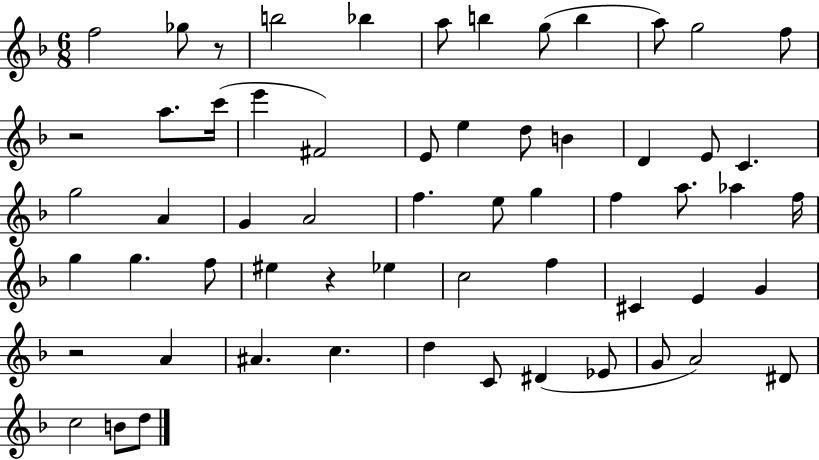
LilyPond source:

{
  \clef treble
  \numericTimeSignature
  \time 6/8
  \key f \major
  f''2 ges''8 r8 | b''2 bes''4 | a''8 b''4 g''8( b''4 | a''8) g''2 f''8 | \break r2 a''8. c'''16( | e'''4 fis'2) | e'8 e''4 d''8 b'4 | d'4 e'8 c'4. | \break g''2 a'4 | g'4 a'2 | f''4. e''8 g''4 | f''4 a''8. aes''4 f''16 | \break g''4 g''4. f''8 | eis''4 r4 ees''4 | c''2 f''4 | cis'4 e'4 g'4 | \break r2 a'4 | ais'4. c''4. | d''4 c'8 dis'4( ees'8 | g'8 a'2) dis'8 | \break c''2 b'8 d''8 | \bar "|."
}